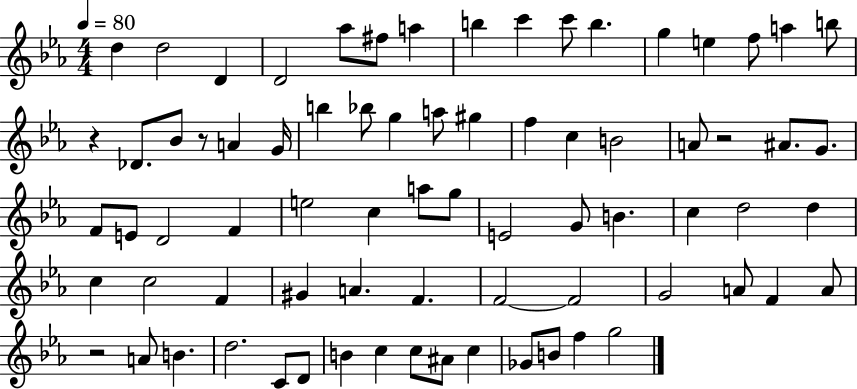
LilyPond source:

{
  \clef treble
  \numericTimeSignature
  \time 4/4
  \key ees \major
  \tempo 4 = 80
  d''4 d''2 d'4 | d'2 aes''8 fis''8 a''4 | b''4 c'''4 c'''8 b''4. | g''4 e''4 f''8 a''4 b''8 | \break r4 des'8. bes'8 r8 a'4 g'16 | b''4 bes''8 g''4 a''8 gis''4 | f''4 c''4 b'2 | a'8 r2 ais'8. g'8. | \break f'8 e'8 d'2 f'4 | e''2 c''4 a''8 g''8 | e'2 g'8 b'4. | c''4 d''2 d''4 | \break c''4 c''2 f'4 | gis'4 a'4. f'4. | f'2~ f'2 | g'2 a'8 f'4 a'8 | \break r2 a'8 b'4. | d''2. c'8 d'8 | b'4 c''4 c''8 ais'8 c''4 | ges'8 b'8 f''4 g''2 | \break \bar "|."
}